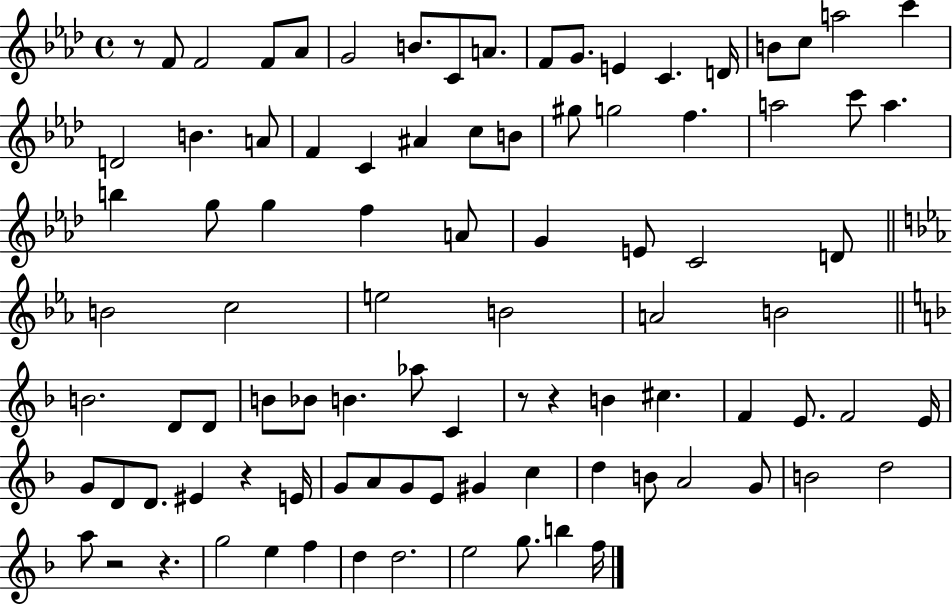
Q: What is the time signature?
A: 4/4